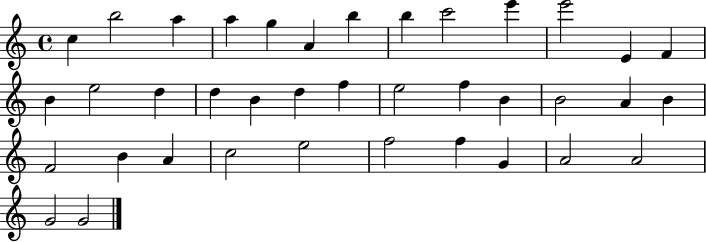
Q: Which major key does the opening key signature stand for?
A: C major